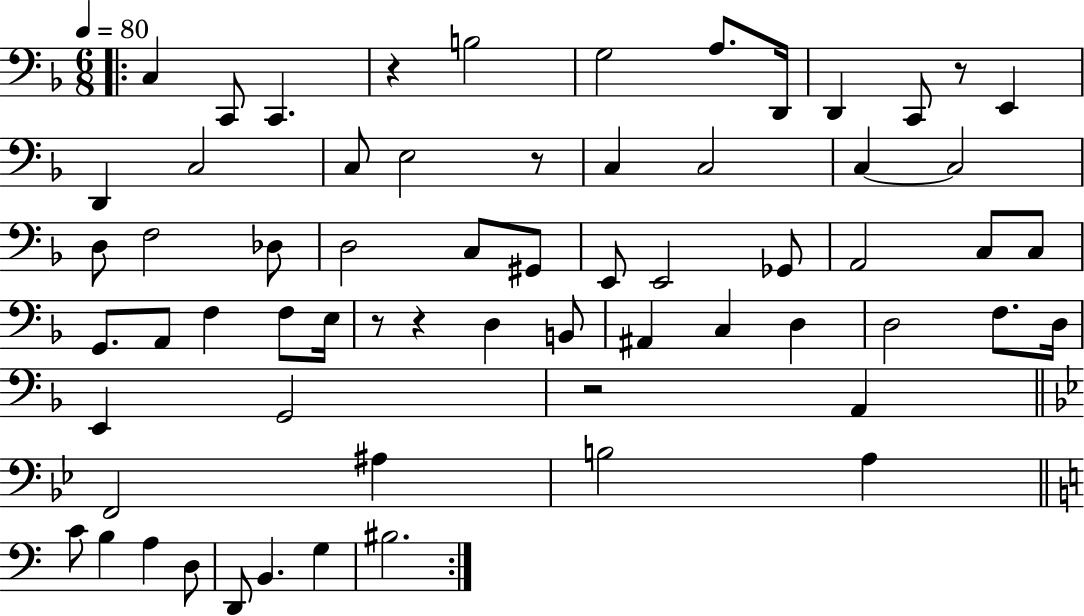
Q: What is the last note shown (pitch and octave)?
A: B#3